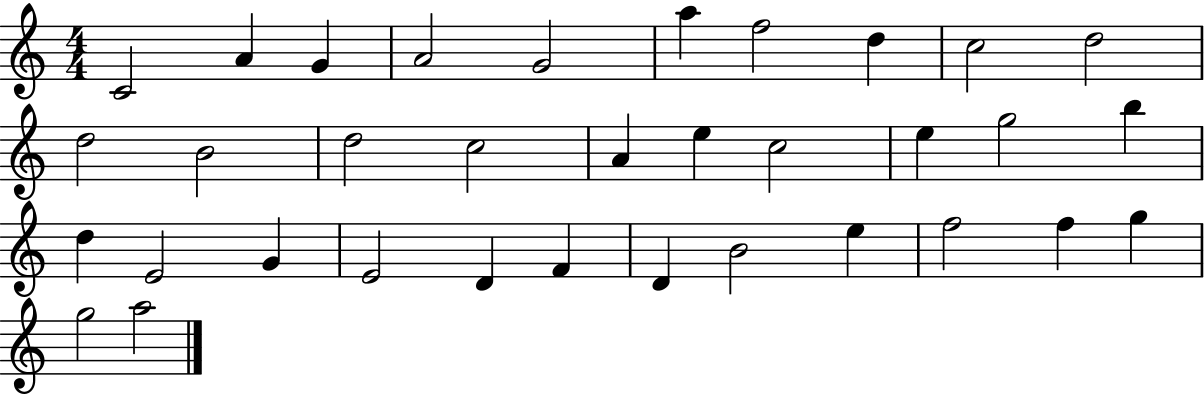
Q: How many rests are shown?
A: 0